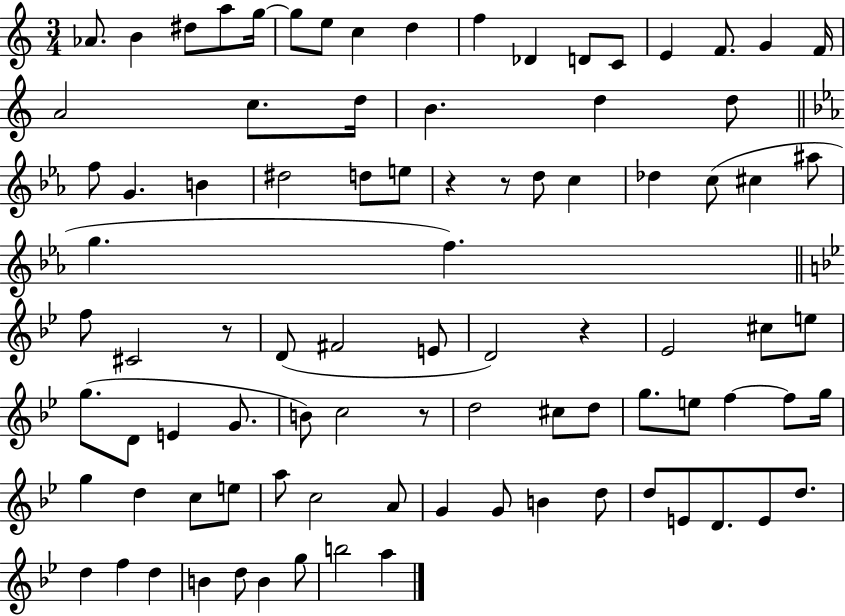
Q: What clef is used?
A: treble